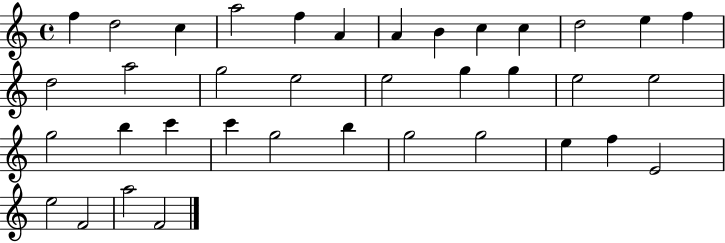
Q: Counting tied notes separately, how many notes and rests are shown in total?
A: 37